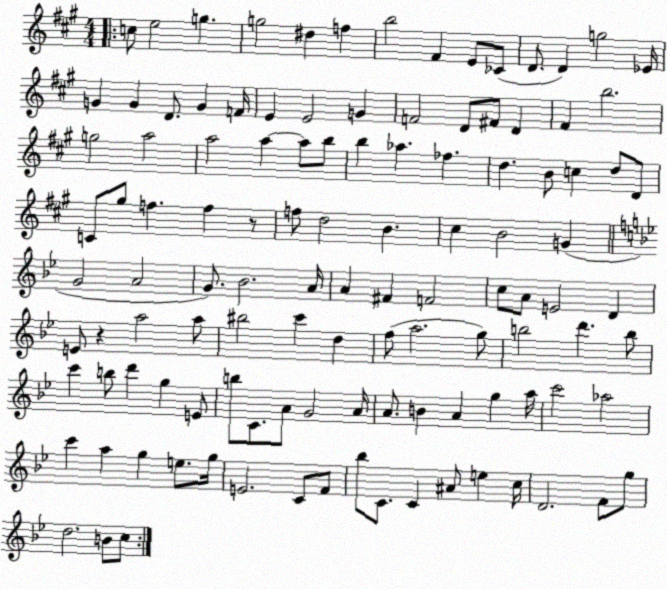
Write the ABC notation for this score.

X:1
T:
M:4/4
L:1/8
K:A
|: =c e4 =g3 | =g4 ^d2 =f2 | b4 F2 E (_C | D3/2 D2) =g4 _E/2 |
=G2 =G2 D3/2 =G2 =F/2 | E2 E4 =G2 | =F4 D ^F D2 | F2 b6 |
=g4 a4 | a4 a2- a b | b2 _a3 _f3 | d3 B =c2 d D |
=C g =f3 =f2 z | =f d4 B3 | c2 B4 (=G2 ||
K:Gm
G4 A4 | G3/2) B6 A/2 | A2 ^F2 =F4 | c A =E4 D2 |
=E z2 a4 a | ^b4 c'2 d2 | (f a6 g) | =b4 d'3 =b |
c'2 =b d'2 g2 =E | =b C3/2 A G4 A/2 | A3/2 =B2 A2 g2 a/2 | c'4 _a4 |
c'2 a2 g2 =e3/2 g/2 | =E6 C F | b C3/2 C2 ^A =e2 c/2 | D6 F g |
d6 =B c :|